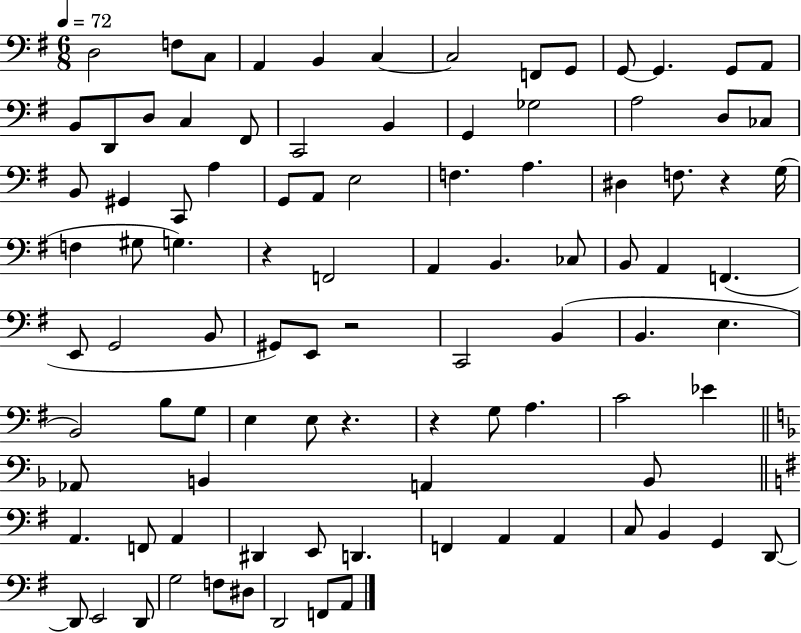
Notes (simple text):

D3/h F3/e C3/e A2/q B2/q C3/q C3/h F2/e G2/e G2/e G2/q. G2/e A2/e B2/e D2/e D3/e C3/q F#2/e C2/h B2/q G2/q Gb3/h A3/h D3/e Cb3/e B2/e G#2/q C2/e A3/q G2/e A2/e E3/h F3/q. A3/q. D#3/q F3/e. R/q G3/s F3/q G#3/e G3/q. R/q F2/h A2/q B2/q. Cb3/e B2/e A2/q F2/q. E2/e G2/h B2/e G#2/e E2/e R/h C2/h B2/q B2/q. E3/q. B2/h B3/e G3/e E3/q E3/e R/q. R/q G3/e A3/q. C4/h Eb4/q Ab2/e B2/q A2/q B2/e A2/q. F2/e A2/q D#2/q E2/e D2/q. F2/q A2/q A2/q C3/e B2/q G2/q D2/e D2/e E2/h D2/e G3/h F3/e D#3/e D2/h F2/e A2/e